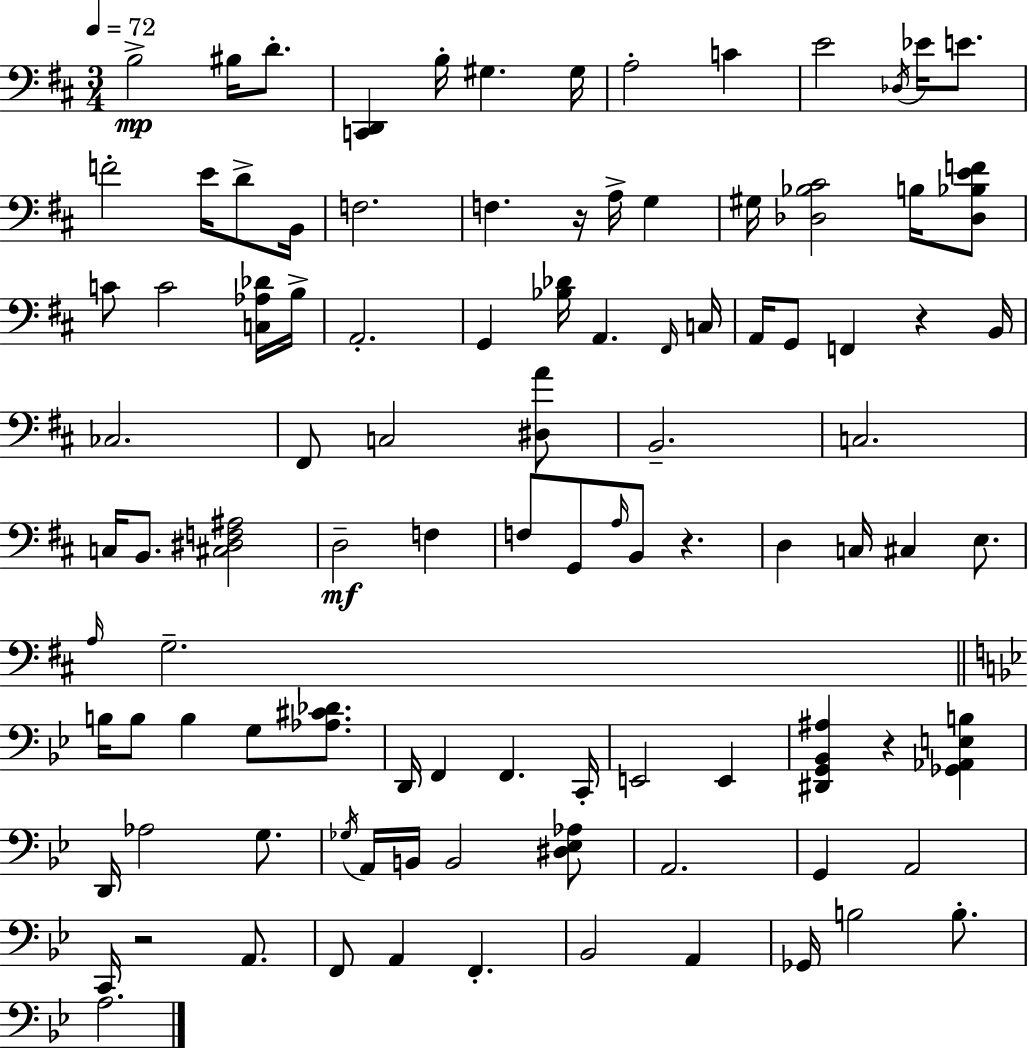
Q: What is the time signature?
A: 3/4